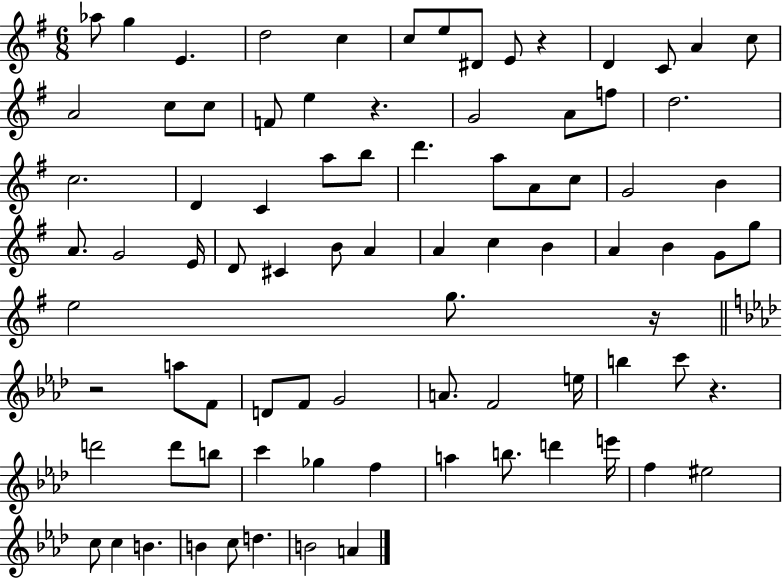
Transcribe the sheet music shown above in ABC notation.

X:1
T:
M:6/8
L:1/8
K:G
_a g2 E3 | d4 c2 | c e ^D E z2 | D2 C A2 c |
A4 c c | =F e2 z3 | G4 A =f | d6 |
c6 | D2 C2 a b | d'3 a A c | G4 B2 |
A3/2 G4 E/2 | D ^C2 B A2 | A2 c2 B2 | A2 B2 G g |
e4 g3/2 z/2 ||
K:Ab
z4 =a F | =D F G4 | =A3/2 F4 =e/2 | =b2 c' z3 |
=d'4 =d' =b | c'2 _g2 f2 | =a2 =b3/2 =d'2 =e'/2 | f2 ^e4 |
c c2 =B3 | =B2 c =d3 | =B4 =A2 |]